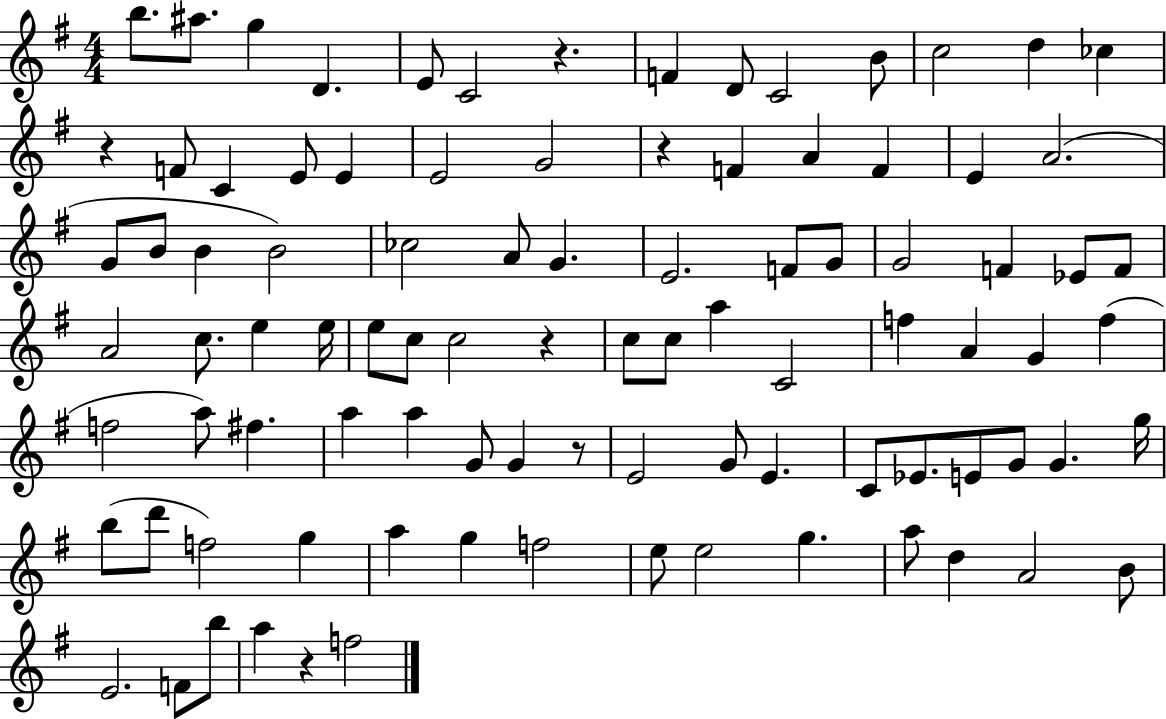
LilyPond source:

{
  \clef treble
  \numericTimeSignature
  \time 4/4
  \key g \major
  b''8. ais''8. g''4 d'4. | e'8 c'2 r4. | f'4 d'8 c'2 b'8 | c''2 d''4 ces''4 | \break r4 f'8 c'4 e'8 e'4 | e'2 g'2 | r4 f'4 a'4 f'4 | e'4 a'2.( | \break g'8 b'8 b'4 b'2) | ces''2 a'8 g'4. | e'2. f'8 g'8 | g'2 f'4 ees'8 f'8 | \break a'2 c''8. e''4 e''16 | e''8 c''8 c''2 r4 | c''8 c''8 a''4 c'2 | f''4 a'4 g'4 f''4( | \break f''2 a''8) fis''4. | a''4 a''4 g'8 g'4 r8 | e'2 g'8 e'4. | c'8 ees'8. e'8 g'8 g'4. g''16 | \break b''8( d'''8 f''2) g''4 | a''4 g''4 f''2 | e''8 e''2 g''4. | a''8 d''4 a'2 b'8 | \break e'2. f'8 b''8 | a''4 r4 f''2 | \bar "|."
}